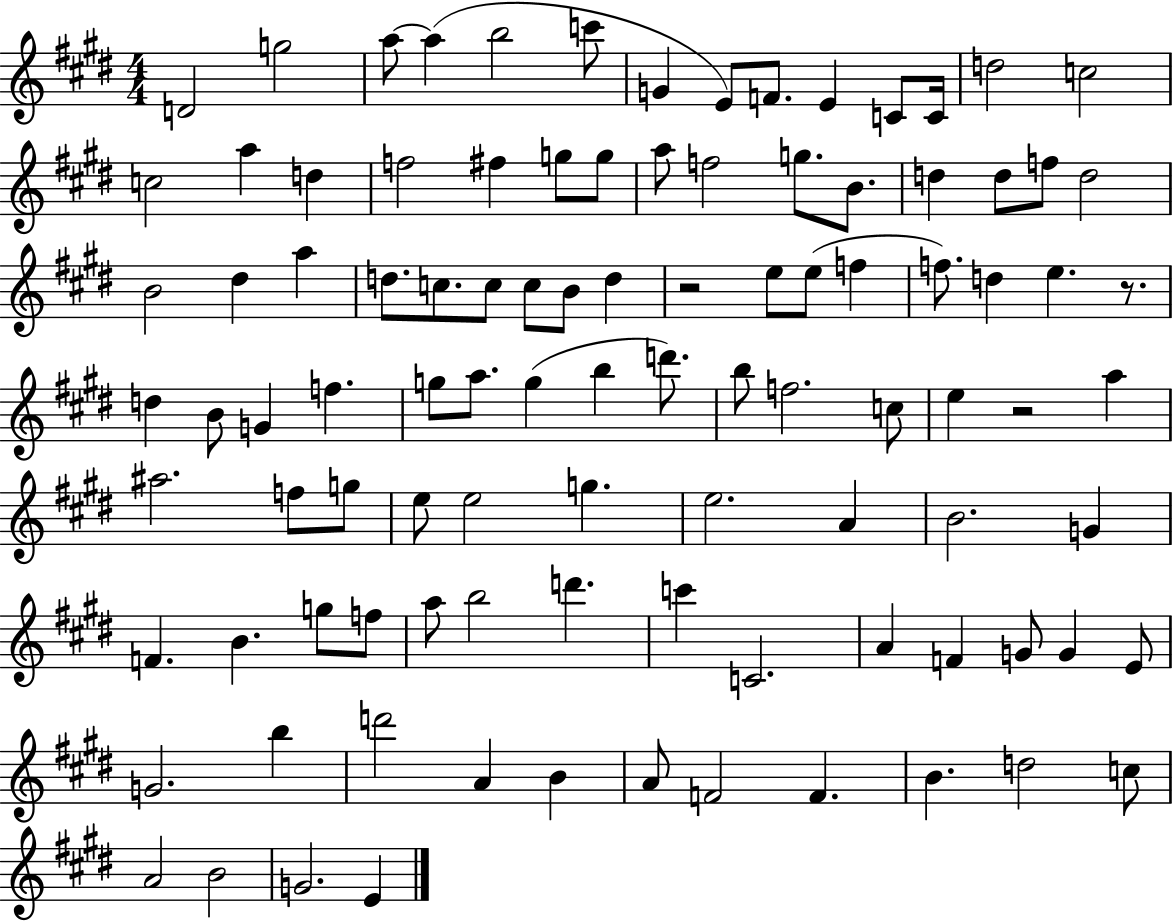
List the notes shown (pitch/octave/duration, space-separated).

D4/h G5/h A5/e A5/q B5/h C6/e G4/q E4/e F4/e. E4/q C4/e C4/s D5/h C5/h C5/h A5/q D5/q F5/h F#5/q G5/e G5/e A5/e F5/h G5/e. B4/e. D5/q D5/e F5/e D5/h B4/h D#5/q A5/q D5/e. C5/e. C5/e C5/e B4/e D5/q R/h E5/e E5/e F5/q F5/e. D5/q E5/q. R/e. D5/q B4/e G4/q F5/q. G5/e A5/e. G5/q B5/q D6/e. B5/e F5/h. C5/e E5/q R/h A5/q A#5/h. F5/e G5/e E5/e E5/h G5/q. E5/h. A4/q B4/h. G4/q F4/q. B4/q. G5/e F5/e A5/e B5/h D6/q. C6/q C4/h. A4/q F4/q G4/e G4/q E4/e G4/h. B5/q D6/h A4/q B4/q A4/e F4/h F4/q. B4/q. D5/h C5/e A4/h B4/h G4/h. E4/q